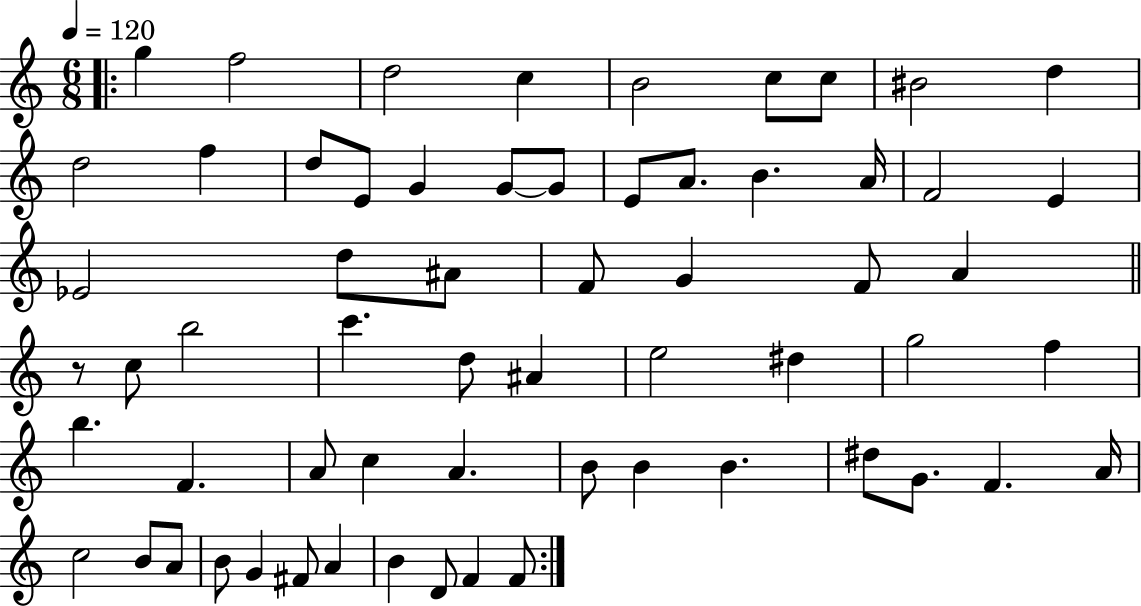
{
  \clef treble
  \numericTimeSignature
  \time 6/8
  \key c \major
  \tempo 4 = 120
  \repeat volta 2 { \bar ".|:" g''4 f''2 | d''2 c''4 | b'2 c''8 c''8 | bis'2 d''4 | \break d''2 f''4 | d''8 e'8 g'4 g'8~ g'8 | e'8 a'8. b'4. a'16 | f'2 e'4 | \break ees'2 d''8 ais'8 | f'8 g'4 f'8 a'4 | \bar "||" \break \key a \minor r8 c''8 b''2 | c'''4. d''8 ais'4 | e''2 dis''4 | g''2 f''4 | \break b''4. f'4. | a'8 c''4 a'4. | b'8 b'4 b'4. | dis''8 g'8. f'4. a'16 | \break c''2 b'8 a'8 | b'8 g'4 fis'8 a'4 | b'4 d'8 f'4 f'8 | }
}